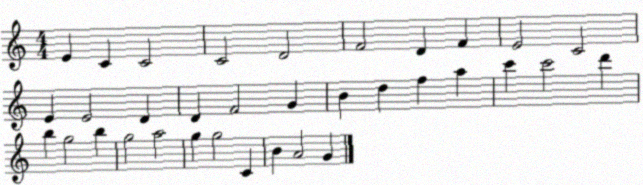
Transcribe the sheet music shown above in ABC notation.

X:1
T:
M:4/4
L:1/8
K:C
E2 C2 C4 | C4 D4 | F4 D2 F2 | E4 C4 |
E2 E4 D2 | D2 F4 G2 | B2 d2 f2 a2 | c'2 c'4 d'2 |
b2 g4 b2 | g4 a4 | g2 g4 C2 | B2 A4 G2 |]